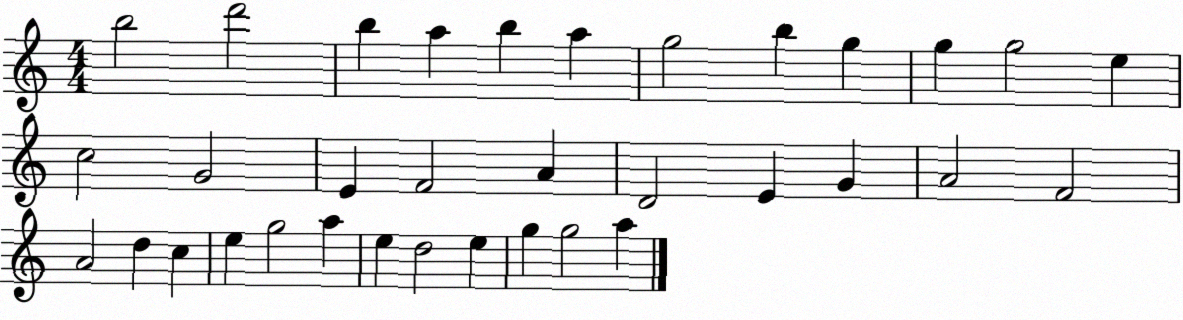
X:1
T:
M:4/4
L:1/8
K:C
b4 d'4 | b2 a2 b2 a2 | g4 b2 g2 | g2 g4 e2 |
c4 G4 | E2 F4 A2 | D4 E2 G2 | A4 F4 |
A4 d2 c2 | e2 g4 a2 | e2 d4 e2 | g2 g4 a2 |]